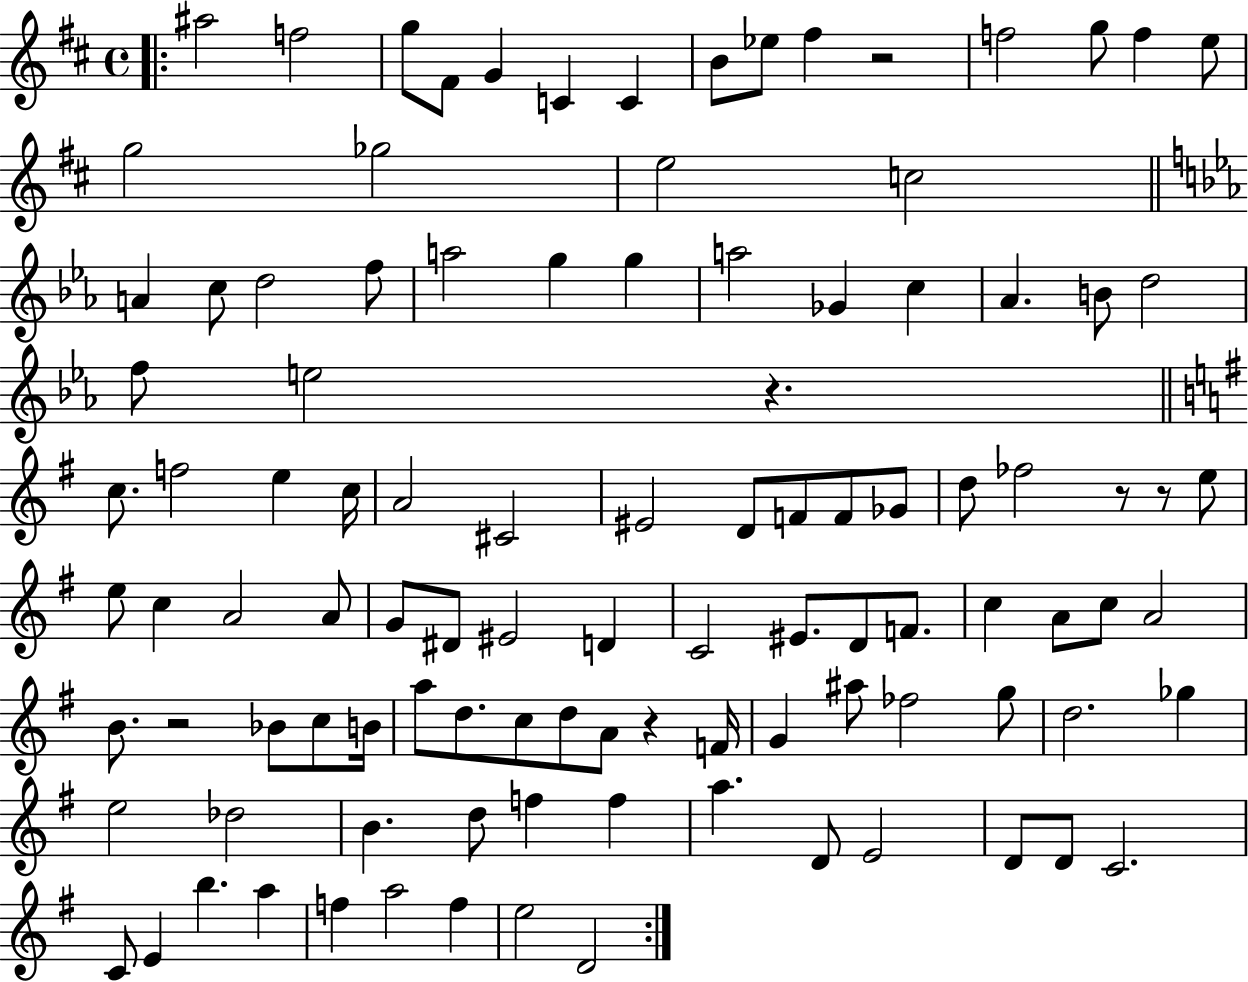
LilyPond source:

{
  \clef treble
  \time 4/4
  \defaultTimeSignature
  \key d \major
  \repeat volta 2 { \bar ".|:" ais''2 f''2 | g''8 fis'8 g'4 c'4 c'4 | b'8 ees''8 fis''4 r2 | f''2 g''8 f''4 e''8 | \break g''2 ges''2 | e''2 c''2 | \bar "||" \break \key c \minor a'4 c''8 d''2 f''8 | a''2 g''4 g''4 | a''2 ges'4 c''4 | aes'4. b'8 d''2 | \break f''8 e''2 r4. | \bar "||" \break \key e \minor c''8. f''2 e''4 c''16 | a'2 cis'2 | eis'2 d'8 f'8 f'8 ges'8 | d''8 fes''2 r8 r8 e''8 | \break e''8 c''4 a'2 a'8 | g'8 dis'8 eis'2 d'4 | c'2 eis'8. d'8 f'8. | c''4 a'8 c''8 a'2 | \break b'8. r2 bes'8 c''8 b'16 | a''8 d''8. c''8 d''8 a'8 r4 f'16 | g'4 ais''8 fes''2 g''8 | d''2. ges''4 | \break e''2 des''2 | b'4. d''8 f''4 f''4 | a''4. d'8 e'2 | d'8 d'8 c'2. | \break c'8 e'4 b''4. a''4 | f''4 a''2 f''4 | e''2 d'2 | }
}